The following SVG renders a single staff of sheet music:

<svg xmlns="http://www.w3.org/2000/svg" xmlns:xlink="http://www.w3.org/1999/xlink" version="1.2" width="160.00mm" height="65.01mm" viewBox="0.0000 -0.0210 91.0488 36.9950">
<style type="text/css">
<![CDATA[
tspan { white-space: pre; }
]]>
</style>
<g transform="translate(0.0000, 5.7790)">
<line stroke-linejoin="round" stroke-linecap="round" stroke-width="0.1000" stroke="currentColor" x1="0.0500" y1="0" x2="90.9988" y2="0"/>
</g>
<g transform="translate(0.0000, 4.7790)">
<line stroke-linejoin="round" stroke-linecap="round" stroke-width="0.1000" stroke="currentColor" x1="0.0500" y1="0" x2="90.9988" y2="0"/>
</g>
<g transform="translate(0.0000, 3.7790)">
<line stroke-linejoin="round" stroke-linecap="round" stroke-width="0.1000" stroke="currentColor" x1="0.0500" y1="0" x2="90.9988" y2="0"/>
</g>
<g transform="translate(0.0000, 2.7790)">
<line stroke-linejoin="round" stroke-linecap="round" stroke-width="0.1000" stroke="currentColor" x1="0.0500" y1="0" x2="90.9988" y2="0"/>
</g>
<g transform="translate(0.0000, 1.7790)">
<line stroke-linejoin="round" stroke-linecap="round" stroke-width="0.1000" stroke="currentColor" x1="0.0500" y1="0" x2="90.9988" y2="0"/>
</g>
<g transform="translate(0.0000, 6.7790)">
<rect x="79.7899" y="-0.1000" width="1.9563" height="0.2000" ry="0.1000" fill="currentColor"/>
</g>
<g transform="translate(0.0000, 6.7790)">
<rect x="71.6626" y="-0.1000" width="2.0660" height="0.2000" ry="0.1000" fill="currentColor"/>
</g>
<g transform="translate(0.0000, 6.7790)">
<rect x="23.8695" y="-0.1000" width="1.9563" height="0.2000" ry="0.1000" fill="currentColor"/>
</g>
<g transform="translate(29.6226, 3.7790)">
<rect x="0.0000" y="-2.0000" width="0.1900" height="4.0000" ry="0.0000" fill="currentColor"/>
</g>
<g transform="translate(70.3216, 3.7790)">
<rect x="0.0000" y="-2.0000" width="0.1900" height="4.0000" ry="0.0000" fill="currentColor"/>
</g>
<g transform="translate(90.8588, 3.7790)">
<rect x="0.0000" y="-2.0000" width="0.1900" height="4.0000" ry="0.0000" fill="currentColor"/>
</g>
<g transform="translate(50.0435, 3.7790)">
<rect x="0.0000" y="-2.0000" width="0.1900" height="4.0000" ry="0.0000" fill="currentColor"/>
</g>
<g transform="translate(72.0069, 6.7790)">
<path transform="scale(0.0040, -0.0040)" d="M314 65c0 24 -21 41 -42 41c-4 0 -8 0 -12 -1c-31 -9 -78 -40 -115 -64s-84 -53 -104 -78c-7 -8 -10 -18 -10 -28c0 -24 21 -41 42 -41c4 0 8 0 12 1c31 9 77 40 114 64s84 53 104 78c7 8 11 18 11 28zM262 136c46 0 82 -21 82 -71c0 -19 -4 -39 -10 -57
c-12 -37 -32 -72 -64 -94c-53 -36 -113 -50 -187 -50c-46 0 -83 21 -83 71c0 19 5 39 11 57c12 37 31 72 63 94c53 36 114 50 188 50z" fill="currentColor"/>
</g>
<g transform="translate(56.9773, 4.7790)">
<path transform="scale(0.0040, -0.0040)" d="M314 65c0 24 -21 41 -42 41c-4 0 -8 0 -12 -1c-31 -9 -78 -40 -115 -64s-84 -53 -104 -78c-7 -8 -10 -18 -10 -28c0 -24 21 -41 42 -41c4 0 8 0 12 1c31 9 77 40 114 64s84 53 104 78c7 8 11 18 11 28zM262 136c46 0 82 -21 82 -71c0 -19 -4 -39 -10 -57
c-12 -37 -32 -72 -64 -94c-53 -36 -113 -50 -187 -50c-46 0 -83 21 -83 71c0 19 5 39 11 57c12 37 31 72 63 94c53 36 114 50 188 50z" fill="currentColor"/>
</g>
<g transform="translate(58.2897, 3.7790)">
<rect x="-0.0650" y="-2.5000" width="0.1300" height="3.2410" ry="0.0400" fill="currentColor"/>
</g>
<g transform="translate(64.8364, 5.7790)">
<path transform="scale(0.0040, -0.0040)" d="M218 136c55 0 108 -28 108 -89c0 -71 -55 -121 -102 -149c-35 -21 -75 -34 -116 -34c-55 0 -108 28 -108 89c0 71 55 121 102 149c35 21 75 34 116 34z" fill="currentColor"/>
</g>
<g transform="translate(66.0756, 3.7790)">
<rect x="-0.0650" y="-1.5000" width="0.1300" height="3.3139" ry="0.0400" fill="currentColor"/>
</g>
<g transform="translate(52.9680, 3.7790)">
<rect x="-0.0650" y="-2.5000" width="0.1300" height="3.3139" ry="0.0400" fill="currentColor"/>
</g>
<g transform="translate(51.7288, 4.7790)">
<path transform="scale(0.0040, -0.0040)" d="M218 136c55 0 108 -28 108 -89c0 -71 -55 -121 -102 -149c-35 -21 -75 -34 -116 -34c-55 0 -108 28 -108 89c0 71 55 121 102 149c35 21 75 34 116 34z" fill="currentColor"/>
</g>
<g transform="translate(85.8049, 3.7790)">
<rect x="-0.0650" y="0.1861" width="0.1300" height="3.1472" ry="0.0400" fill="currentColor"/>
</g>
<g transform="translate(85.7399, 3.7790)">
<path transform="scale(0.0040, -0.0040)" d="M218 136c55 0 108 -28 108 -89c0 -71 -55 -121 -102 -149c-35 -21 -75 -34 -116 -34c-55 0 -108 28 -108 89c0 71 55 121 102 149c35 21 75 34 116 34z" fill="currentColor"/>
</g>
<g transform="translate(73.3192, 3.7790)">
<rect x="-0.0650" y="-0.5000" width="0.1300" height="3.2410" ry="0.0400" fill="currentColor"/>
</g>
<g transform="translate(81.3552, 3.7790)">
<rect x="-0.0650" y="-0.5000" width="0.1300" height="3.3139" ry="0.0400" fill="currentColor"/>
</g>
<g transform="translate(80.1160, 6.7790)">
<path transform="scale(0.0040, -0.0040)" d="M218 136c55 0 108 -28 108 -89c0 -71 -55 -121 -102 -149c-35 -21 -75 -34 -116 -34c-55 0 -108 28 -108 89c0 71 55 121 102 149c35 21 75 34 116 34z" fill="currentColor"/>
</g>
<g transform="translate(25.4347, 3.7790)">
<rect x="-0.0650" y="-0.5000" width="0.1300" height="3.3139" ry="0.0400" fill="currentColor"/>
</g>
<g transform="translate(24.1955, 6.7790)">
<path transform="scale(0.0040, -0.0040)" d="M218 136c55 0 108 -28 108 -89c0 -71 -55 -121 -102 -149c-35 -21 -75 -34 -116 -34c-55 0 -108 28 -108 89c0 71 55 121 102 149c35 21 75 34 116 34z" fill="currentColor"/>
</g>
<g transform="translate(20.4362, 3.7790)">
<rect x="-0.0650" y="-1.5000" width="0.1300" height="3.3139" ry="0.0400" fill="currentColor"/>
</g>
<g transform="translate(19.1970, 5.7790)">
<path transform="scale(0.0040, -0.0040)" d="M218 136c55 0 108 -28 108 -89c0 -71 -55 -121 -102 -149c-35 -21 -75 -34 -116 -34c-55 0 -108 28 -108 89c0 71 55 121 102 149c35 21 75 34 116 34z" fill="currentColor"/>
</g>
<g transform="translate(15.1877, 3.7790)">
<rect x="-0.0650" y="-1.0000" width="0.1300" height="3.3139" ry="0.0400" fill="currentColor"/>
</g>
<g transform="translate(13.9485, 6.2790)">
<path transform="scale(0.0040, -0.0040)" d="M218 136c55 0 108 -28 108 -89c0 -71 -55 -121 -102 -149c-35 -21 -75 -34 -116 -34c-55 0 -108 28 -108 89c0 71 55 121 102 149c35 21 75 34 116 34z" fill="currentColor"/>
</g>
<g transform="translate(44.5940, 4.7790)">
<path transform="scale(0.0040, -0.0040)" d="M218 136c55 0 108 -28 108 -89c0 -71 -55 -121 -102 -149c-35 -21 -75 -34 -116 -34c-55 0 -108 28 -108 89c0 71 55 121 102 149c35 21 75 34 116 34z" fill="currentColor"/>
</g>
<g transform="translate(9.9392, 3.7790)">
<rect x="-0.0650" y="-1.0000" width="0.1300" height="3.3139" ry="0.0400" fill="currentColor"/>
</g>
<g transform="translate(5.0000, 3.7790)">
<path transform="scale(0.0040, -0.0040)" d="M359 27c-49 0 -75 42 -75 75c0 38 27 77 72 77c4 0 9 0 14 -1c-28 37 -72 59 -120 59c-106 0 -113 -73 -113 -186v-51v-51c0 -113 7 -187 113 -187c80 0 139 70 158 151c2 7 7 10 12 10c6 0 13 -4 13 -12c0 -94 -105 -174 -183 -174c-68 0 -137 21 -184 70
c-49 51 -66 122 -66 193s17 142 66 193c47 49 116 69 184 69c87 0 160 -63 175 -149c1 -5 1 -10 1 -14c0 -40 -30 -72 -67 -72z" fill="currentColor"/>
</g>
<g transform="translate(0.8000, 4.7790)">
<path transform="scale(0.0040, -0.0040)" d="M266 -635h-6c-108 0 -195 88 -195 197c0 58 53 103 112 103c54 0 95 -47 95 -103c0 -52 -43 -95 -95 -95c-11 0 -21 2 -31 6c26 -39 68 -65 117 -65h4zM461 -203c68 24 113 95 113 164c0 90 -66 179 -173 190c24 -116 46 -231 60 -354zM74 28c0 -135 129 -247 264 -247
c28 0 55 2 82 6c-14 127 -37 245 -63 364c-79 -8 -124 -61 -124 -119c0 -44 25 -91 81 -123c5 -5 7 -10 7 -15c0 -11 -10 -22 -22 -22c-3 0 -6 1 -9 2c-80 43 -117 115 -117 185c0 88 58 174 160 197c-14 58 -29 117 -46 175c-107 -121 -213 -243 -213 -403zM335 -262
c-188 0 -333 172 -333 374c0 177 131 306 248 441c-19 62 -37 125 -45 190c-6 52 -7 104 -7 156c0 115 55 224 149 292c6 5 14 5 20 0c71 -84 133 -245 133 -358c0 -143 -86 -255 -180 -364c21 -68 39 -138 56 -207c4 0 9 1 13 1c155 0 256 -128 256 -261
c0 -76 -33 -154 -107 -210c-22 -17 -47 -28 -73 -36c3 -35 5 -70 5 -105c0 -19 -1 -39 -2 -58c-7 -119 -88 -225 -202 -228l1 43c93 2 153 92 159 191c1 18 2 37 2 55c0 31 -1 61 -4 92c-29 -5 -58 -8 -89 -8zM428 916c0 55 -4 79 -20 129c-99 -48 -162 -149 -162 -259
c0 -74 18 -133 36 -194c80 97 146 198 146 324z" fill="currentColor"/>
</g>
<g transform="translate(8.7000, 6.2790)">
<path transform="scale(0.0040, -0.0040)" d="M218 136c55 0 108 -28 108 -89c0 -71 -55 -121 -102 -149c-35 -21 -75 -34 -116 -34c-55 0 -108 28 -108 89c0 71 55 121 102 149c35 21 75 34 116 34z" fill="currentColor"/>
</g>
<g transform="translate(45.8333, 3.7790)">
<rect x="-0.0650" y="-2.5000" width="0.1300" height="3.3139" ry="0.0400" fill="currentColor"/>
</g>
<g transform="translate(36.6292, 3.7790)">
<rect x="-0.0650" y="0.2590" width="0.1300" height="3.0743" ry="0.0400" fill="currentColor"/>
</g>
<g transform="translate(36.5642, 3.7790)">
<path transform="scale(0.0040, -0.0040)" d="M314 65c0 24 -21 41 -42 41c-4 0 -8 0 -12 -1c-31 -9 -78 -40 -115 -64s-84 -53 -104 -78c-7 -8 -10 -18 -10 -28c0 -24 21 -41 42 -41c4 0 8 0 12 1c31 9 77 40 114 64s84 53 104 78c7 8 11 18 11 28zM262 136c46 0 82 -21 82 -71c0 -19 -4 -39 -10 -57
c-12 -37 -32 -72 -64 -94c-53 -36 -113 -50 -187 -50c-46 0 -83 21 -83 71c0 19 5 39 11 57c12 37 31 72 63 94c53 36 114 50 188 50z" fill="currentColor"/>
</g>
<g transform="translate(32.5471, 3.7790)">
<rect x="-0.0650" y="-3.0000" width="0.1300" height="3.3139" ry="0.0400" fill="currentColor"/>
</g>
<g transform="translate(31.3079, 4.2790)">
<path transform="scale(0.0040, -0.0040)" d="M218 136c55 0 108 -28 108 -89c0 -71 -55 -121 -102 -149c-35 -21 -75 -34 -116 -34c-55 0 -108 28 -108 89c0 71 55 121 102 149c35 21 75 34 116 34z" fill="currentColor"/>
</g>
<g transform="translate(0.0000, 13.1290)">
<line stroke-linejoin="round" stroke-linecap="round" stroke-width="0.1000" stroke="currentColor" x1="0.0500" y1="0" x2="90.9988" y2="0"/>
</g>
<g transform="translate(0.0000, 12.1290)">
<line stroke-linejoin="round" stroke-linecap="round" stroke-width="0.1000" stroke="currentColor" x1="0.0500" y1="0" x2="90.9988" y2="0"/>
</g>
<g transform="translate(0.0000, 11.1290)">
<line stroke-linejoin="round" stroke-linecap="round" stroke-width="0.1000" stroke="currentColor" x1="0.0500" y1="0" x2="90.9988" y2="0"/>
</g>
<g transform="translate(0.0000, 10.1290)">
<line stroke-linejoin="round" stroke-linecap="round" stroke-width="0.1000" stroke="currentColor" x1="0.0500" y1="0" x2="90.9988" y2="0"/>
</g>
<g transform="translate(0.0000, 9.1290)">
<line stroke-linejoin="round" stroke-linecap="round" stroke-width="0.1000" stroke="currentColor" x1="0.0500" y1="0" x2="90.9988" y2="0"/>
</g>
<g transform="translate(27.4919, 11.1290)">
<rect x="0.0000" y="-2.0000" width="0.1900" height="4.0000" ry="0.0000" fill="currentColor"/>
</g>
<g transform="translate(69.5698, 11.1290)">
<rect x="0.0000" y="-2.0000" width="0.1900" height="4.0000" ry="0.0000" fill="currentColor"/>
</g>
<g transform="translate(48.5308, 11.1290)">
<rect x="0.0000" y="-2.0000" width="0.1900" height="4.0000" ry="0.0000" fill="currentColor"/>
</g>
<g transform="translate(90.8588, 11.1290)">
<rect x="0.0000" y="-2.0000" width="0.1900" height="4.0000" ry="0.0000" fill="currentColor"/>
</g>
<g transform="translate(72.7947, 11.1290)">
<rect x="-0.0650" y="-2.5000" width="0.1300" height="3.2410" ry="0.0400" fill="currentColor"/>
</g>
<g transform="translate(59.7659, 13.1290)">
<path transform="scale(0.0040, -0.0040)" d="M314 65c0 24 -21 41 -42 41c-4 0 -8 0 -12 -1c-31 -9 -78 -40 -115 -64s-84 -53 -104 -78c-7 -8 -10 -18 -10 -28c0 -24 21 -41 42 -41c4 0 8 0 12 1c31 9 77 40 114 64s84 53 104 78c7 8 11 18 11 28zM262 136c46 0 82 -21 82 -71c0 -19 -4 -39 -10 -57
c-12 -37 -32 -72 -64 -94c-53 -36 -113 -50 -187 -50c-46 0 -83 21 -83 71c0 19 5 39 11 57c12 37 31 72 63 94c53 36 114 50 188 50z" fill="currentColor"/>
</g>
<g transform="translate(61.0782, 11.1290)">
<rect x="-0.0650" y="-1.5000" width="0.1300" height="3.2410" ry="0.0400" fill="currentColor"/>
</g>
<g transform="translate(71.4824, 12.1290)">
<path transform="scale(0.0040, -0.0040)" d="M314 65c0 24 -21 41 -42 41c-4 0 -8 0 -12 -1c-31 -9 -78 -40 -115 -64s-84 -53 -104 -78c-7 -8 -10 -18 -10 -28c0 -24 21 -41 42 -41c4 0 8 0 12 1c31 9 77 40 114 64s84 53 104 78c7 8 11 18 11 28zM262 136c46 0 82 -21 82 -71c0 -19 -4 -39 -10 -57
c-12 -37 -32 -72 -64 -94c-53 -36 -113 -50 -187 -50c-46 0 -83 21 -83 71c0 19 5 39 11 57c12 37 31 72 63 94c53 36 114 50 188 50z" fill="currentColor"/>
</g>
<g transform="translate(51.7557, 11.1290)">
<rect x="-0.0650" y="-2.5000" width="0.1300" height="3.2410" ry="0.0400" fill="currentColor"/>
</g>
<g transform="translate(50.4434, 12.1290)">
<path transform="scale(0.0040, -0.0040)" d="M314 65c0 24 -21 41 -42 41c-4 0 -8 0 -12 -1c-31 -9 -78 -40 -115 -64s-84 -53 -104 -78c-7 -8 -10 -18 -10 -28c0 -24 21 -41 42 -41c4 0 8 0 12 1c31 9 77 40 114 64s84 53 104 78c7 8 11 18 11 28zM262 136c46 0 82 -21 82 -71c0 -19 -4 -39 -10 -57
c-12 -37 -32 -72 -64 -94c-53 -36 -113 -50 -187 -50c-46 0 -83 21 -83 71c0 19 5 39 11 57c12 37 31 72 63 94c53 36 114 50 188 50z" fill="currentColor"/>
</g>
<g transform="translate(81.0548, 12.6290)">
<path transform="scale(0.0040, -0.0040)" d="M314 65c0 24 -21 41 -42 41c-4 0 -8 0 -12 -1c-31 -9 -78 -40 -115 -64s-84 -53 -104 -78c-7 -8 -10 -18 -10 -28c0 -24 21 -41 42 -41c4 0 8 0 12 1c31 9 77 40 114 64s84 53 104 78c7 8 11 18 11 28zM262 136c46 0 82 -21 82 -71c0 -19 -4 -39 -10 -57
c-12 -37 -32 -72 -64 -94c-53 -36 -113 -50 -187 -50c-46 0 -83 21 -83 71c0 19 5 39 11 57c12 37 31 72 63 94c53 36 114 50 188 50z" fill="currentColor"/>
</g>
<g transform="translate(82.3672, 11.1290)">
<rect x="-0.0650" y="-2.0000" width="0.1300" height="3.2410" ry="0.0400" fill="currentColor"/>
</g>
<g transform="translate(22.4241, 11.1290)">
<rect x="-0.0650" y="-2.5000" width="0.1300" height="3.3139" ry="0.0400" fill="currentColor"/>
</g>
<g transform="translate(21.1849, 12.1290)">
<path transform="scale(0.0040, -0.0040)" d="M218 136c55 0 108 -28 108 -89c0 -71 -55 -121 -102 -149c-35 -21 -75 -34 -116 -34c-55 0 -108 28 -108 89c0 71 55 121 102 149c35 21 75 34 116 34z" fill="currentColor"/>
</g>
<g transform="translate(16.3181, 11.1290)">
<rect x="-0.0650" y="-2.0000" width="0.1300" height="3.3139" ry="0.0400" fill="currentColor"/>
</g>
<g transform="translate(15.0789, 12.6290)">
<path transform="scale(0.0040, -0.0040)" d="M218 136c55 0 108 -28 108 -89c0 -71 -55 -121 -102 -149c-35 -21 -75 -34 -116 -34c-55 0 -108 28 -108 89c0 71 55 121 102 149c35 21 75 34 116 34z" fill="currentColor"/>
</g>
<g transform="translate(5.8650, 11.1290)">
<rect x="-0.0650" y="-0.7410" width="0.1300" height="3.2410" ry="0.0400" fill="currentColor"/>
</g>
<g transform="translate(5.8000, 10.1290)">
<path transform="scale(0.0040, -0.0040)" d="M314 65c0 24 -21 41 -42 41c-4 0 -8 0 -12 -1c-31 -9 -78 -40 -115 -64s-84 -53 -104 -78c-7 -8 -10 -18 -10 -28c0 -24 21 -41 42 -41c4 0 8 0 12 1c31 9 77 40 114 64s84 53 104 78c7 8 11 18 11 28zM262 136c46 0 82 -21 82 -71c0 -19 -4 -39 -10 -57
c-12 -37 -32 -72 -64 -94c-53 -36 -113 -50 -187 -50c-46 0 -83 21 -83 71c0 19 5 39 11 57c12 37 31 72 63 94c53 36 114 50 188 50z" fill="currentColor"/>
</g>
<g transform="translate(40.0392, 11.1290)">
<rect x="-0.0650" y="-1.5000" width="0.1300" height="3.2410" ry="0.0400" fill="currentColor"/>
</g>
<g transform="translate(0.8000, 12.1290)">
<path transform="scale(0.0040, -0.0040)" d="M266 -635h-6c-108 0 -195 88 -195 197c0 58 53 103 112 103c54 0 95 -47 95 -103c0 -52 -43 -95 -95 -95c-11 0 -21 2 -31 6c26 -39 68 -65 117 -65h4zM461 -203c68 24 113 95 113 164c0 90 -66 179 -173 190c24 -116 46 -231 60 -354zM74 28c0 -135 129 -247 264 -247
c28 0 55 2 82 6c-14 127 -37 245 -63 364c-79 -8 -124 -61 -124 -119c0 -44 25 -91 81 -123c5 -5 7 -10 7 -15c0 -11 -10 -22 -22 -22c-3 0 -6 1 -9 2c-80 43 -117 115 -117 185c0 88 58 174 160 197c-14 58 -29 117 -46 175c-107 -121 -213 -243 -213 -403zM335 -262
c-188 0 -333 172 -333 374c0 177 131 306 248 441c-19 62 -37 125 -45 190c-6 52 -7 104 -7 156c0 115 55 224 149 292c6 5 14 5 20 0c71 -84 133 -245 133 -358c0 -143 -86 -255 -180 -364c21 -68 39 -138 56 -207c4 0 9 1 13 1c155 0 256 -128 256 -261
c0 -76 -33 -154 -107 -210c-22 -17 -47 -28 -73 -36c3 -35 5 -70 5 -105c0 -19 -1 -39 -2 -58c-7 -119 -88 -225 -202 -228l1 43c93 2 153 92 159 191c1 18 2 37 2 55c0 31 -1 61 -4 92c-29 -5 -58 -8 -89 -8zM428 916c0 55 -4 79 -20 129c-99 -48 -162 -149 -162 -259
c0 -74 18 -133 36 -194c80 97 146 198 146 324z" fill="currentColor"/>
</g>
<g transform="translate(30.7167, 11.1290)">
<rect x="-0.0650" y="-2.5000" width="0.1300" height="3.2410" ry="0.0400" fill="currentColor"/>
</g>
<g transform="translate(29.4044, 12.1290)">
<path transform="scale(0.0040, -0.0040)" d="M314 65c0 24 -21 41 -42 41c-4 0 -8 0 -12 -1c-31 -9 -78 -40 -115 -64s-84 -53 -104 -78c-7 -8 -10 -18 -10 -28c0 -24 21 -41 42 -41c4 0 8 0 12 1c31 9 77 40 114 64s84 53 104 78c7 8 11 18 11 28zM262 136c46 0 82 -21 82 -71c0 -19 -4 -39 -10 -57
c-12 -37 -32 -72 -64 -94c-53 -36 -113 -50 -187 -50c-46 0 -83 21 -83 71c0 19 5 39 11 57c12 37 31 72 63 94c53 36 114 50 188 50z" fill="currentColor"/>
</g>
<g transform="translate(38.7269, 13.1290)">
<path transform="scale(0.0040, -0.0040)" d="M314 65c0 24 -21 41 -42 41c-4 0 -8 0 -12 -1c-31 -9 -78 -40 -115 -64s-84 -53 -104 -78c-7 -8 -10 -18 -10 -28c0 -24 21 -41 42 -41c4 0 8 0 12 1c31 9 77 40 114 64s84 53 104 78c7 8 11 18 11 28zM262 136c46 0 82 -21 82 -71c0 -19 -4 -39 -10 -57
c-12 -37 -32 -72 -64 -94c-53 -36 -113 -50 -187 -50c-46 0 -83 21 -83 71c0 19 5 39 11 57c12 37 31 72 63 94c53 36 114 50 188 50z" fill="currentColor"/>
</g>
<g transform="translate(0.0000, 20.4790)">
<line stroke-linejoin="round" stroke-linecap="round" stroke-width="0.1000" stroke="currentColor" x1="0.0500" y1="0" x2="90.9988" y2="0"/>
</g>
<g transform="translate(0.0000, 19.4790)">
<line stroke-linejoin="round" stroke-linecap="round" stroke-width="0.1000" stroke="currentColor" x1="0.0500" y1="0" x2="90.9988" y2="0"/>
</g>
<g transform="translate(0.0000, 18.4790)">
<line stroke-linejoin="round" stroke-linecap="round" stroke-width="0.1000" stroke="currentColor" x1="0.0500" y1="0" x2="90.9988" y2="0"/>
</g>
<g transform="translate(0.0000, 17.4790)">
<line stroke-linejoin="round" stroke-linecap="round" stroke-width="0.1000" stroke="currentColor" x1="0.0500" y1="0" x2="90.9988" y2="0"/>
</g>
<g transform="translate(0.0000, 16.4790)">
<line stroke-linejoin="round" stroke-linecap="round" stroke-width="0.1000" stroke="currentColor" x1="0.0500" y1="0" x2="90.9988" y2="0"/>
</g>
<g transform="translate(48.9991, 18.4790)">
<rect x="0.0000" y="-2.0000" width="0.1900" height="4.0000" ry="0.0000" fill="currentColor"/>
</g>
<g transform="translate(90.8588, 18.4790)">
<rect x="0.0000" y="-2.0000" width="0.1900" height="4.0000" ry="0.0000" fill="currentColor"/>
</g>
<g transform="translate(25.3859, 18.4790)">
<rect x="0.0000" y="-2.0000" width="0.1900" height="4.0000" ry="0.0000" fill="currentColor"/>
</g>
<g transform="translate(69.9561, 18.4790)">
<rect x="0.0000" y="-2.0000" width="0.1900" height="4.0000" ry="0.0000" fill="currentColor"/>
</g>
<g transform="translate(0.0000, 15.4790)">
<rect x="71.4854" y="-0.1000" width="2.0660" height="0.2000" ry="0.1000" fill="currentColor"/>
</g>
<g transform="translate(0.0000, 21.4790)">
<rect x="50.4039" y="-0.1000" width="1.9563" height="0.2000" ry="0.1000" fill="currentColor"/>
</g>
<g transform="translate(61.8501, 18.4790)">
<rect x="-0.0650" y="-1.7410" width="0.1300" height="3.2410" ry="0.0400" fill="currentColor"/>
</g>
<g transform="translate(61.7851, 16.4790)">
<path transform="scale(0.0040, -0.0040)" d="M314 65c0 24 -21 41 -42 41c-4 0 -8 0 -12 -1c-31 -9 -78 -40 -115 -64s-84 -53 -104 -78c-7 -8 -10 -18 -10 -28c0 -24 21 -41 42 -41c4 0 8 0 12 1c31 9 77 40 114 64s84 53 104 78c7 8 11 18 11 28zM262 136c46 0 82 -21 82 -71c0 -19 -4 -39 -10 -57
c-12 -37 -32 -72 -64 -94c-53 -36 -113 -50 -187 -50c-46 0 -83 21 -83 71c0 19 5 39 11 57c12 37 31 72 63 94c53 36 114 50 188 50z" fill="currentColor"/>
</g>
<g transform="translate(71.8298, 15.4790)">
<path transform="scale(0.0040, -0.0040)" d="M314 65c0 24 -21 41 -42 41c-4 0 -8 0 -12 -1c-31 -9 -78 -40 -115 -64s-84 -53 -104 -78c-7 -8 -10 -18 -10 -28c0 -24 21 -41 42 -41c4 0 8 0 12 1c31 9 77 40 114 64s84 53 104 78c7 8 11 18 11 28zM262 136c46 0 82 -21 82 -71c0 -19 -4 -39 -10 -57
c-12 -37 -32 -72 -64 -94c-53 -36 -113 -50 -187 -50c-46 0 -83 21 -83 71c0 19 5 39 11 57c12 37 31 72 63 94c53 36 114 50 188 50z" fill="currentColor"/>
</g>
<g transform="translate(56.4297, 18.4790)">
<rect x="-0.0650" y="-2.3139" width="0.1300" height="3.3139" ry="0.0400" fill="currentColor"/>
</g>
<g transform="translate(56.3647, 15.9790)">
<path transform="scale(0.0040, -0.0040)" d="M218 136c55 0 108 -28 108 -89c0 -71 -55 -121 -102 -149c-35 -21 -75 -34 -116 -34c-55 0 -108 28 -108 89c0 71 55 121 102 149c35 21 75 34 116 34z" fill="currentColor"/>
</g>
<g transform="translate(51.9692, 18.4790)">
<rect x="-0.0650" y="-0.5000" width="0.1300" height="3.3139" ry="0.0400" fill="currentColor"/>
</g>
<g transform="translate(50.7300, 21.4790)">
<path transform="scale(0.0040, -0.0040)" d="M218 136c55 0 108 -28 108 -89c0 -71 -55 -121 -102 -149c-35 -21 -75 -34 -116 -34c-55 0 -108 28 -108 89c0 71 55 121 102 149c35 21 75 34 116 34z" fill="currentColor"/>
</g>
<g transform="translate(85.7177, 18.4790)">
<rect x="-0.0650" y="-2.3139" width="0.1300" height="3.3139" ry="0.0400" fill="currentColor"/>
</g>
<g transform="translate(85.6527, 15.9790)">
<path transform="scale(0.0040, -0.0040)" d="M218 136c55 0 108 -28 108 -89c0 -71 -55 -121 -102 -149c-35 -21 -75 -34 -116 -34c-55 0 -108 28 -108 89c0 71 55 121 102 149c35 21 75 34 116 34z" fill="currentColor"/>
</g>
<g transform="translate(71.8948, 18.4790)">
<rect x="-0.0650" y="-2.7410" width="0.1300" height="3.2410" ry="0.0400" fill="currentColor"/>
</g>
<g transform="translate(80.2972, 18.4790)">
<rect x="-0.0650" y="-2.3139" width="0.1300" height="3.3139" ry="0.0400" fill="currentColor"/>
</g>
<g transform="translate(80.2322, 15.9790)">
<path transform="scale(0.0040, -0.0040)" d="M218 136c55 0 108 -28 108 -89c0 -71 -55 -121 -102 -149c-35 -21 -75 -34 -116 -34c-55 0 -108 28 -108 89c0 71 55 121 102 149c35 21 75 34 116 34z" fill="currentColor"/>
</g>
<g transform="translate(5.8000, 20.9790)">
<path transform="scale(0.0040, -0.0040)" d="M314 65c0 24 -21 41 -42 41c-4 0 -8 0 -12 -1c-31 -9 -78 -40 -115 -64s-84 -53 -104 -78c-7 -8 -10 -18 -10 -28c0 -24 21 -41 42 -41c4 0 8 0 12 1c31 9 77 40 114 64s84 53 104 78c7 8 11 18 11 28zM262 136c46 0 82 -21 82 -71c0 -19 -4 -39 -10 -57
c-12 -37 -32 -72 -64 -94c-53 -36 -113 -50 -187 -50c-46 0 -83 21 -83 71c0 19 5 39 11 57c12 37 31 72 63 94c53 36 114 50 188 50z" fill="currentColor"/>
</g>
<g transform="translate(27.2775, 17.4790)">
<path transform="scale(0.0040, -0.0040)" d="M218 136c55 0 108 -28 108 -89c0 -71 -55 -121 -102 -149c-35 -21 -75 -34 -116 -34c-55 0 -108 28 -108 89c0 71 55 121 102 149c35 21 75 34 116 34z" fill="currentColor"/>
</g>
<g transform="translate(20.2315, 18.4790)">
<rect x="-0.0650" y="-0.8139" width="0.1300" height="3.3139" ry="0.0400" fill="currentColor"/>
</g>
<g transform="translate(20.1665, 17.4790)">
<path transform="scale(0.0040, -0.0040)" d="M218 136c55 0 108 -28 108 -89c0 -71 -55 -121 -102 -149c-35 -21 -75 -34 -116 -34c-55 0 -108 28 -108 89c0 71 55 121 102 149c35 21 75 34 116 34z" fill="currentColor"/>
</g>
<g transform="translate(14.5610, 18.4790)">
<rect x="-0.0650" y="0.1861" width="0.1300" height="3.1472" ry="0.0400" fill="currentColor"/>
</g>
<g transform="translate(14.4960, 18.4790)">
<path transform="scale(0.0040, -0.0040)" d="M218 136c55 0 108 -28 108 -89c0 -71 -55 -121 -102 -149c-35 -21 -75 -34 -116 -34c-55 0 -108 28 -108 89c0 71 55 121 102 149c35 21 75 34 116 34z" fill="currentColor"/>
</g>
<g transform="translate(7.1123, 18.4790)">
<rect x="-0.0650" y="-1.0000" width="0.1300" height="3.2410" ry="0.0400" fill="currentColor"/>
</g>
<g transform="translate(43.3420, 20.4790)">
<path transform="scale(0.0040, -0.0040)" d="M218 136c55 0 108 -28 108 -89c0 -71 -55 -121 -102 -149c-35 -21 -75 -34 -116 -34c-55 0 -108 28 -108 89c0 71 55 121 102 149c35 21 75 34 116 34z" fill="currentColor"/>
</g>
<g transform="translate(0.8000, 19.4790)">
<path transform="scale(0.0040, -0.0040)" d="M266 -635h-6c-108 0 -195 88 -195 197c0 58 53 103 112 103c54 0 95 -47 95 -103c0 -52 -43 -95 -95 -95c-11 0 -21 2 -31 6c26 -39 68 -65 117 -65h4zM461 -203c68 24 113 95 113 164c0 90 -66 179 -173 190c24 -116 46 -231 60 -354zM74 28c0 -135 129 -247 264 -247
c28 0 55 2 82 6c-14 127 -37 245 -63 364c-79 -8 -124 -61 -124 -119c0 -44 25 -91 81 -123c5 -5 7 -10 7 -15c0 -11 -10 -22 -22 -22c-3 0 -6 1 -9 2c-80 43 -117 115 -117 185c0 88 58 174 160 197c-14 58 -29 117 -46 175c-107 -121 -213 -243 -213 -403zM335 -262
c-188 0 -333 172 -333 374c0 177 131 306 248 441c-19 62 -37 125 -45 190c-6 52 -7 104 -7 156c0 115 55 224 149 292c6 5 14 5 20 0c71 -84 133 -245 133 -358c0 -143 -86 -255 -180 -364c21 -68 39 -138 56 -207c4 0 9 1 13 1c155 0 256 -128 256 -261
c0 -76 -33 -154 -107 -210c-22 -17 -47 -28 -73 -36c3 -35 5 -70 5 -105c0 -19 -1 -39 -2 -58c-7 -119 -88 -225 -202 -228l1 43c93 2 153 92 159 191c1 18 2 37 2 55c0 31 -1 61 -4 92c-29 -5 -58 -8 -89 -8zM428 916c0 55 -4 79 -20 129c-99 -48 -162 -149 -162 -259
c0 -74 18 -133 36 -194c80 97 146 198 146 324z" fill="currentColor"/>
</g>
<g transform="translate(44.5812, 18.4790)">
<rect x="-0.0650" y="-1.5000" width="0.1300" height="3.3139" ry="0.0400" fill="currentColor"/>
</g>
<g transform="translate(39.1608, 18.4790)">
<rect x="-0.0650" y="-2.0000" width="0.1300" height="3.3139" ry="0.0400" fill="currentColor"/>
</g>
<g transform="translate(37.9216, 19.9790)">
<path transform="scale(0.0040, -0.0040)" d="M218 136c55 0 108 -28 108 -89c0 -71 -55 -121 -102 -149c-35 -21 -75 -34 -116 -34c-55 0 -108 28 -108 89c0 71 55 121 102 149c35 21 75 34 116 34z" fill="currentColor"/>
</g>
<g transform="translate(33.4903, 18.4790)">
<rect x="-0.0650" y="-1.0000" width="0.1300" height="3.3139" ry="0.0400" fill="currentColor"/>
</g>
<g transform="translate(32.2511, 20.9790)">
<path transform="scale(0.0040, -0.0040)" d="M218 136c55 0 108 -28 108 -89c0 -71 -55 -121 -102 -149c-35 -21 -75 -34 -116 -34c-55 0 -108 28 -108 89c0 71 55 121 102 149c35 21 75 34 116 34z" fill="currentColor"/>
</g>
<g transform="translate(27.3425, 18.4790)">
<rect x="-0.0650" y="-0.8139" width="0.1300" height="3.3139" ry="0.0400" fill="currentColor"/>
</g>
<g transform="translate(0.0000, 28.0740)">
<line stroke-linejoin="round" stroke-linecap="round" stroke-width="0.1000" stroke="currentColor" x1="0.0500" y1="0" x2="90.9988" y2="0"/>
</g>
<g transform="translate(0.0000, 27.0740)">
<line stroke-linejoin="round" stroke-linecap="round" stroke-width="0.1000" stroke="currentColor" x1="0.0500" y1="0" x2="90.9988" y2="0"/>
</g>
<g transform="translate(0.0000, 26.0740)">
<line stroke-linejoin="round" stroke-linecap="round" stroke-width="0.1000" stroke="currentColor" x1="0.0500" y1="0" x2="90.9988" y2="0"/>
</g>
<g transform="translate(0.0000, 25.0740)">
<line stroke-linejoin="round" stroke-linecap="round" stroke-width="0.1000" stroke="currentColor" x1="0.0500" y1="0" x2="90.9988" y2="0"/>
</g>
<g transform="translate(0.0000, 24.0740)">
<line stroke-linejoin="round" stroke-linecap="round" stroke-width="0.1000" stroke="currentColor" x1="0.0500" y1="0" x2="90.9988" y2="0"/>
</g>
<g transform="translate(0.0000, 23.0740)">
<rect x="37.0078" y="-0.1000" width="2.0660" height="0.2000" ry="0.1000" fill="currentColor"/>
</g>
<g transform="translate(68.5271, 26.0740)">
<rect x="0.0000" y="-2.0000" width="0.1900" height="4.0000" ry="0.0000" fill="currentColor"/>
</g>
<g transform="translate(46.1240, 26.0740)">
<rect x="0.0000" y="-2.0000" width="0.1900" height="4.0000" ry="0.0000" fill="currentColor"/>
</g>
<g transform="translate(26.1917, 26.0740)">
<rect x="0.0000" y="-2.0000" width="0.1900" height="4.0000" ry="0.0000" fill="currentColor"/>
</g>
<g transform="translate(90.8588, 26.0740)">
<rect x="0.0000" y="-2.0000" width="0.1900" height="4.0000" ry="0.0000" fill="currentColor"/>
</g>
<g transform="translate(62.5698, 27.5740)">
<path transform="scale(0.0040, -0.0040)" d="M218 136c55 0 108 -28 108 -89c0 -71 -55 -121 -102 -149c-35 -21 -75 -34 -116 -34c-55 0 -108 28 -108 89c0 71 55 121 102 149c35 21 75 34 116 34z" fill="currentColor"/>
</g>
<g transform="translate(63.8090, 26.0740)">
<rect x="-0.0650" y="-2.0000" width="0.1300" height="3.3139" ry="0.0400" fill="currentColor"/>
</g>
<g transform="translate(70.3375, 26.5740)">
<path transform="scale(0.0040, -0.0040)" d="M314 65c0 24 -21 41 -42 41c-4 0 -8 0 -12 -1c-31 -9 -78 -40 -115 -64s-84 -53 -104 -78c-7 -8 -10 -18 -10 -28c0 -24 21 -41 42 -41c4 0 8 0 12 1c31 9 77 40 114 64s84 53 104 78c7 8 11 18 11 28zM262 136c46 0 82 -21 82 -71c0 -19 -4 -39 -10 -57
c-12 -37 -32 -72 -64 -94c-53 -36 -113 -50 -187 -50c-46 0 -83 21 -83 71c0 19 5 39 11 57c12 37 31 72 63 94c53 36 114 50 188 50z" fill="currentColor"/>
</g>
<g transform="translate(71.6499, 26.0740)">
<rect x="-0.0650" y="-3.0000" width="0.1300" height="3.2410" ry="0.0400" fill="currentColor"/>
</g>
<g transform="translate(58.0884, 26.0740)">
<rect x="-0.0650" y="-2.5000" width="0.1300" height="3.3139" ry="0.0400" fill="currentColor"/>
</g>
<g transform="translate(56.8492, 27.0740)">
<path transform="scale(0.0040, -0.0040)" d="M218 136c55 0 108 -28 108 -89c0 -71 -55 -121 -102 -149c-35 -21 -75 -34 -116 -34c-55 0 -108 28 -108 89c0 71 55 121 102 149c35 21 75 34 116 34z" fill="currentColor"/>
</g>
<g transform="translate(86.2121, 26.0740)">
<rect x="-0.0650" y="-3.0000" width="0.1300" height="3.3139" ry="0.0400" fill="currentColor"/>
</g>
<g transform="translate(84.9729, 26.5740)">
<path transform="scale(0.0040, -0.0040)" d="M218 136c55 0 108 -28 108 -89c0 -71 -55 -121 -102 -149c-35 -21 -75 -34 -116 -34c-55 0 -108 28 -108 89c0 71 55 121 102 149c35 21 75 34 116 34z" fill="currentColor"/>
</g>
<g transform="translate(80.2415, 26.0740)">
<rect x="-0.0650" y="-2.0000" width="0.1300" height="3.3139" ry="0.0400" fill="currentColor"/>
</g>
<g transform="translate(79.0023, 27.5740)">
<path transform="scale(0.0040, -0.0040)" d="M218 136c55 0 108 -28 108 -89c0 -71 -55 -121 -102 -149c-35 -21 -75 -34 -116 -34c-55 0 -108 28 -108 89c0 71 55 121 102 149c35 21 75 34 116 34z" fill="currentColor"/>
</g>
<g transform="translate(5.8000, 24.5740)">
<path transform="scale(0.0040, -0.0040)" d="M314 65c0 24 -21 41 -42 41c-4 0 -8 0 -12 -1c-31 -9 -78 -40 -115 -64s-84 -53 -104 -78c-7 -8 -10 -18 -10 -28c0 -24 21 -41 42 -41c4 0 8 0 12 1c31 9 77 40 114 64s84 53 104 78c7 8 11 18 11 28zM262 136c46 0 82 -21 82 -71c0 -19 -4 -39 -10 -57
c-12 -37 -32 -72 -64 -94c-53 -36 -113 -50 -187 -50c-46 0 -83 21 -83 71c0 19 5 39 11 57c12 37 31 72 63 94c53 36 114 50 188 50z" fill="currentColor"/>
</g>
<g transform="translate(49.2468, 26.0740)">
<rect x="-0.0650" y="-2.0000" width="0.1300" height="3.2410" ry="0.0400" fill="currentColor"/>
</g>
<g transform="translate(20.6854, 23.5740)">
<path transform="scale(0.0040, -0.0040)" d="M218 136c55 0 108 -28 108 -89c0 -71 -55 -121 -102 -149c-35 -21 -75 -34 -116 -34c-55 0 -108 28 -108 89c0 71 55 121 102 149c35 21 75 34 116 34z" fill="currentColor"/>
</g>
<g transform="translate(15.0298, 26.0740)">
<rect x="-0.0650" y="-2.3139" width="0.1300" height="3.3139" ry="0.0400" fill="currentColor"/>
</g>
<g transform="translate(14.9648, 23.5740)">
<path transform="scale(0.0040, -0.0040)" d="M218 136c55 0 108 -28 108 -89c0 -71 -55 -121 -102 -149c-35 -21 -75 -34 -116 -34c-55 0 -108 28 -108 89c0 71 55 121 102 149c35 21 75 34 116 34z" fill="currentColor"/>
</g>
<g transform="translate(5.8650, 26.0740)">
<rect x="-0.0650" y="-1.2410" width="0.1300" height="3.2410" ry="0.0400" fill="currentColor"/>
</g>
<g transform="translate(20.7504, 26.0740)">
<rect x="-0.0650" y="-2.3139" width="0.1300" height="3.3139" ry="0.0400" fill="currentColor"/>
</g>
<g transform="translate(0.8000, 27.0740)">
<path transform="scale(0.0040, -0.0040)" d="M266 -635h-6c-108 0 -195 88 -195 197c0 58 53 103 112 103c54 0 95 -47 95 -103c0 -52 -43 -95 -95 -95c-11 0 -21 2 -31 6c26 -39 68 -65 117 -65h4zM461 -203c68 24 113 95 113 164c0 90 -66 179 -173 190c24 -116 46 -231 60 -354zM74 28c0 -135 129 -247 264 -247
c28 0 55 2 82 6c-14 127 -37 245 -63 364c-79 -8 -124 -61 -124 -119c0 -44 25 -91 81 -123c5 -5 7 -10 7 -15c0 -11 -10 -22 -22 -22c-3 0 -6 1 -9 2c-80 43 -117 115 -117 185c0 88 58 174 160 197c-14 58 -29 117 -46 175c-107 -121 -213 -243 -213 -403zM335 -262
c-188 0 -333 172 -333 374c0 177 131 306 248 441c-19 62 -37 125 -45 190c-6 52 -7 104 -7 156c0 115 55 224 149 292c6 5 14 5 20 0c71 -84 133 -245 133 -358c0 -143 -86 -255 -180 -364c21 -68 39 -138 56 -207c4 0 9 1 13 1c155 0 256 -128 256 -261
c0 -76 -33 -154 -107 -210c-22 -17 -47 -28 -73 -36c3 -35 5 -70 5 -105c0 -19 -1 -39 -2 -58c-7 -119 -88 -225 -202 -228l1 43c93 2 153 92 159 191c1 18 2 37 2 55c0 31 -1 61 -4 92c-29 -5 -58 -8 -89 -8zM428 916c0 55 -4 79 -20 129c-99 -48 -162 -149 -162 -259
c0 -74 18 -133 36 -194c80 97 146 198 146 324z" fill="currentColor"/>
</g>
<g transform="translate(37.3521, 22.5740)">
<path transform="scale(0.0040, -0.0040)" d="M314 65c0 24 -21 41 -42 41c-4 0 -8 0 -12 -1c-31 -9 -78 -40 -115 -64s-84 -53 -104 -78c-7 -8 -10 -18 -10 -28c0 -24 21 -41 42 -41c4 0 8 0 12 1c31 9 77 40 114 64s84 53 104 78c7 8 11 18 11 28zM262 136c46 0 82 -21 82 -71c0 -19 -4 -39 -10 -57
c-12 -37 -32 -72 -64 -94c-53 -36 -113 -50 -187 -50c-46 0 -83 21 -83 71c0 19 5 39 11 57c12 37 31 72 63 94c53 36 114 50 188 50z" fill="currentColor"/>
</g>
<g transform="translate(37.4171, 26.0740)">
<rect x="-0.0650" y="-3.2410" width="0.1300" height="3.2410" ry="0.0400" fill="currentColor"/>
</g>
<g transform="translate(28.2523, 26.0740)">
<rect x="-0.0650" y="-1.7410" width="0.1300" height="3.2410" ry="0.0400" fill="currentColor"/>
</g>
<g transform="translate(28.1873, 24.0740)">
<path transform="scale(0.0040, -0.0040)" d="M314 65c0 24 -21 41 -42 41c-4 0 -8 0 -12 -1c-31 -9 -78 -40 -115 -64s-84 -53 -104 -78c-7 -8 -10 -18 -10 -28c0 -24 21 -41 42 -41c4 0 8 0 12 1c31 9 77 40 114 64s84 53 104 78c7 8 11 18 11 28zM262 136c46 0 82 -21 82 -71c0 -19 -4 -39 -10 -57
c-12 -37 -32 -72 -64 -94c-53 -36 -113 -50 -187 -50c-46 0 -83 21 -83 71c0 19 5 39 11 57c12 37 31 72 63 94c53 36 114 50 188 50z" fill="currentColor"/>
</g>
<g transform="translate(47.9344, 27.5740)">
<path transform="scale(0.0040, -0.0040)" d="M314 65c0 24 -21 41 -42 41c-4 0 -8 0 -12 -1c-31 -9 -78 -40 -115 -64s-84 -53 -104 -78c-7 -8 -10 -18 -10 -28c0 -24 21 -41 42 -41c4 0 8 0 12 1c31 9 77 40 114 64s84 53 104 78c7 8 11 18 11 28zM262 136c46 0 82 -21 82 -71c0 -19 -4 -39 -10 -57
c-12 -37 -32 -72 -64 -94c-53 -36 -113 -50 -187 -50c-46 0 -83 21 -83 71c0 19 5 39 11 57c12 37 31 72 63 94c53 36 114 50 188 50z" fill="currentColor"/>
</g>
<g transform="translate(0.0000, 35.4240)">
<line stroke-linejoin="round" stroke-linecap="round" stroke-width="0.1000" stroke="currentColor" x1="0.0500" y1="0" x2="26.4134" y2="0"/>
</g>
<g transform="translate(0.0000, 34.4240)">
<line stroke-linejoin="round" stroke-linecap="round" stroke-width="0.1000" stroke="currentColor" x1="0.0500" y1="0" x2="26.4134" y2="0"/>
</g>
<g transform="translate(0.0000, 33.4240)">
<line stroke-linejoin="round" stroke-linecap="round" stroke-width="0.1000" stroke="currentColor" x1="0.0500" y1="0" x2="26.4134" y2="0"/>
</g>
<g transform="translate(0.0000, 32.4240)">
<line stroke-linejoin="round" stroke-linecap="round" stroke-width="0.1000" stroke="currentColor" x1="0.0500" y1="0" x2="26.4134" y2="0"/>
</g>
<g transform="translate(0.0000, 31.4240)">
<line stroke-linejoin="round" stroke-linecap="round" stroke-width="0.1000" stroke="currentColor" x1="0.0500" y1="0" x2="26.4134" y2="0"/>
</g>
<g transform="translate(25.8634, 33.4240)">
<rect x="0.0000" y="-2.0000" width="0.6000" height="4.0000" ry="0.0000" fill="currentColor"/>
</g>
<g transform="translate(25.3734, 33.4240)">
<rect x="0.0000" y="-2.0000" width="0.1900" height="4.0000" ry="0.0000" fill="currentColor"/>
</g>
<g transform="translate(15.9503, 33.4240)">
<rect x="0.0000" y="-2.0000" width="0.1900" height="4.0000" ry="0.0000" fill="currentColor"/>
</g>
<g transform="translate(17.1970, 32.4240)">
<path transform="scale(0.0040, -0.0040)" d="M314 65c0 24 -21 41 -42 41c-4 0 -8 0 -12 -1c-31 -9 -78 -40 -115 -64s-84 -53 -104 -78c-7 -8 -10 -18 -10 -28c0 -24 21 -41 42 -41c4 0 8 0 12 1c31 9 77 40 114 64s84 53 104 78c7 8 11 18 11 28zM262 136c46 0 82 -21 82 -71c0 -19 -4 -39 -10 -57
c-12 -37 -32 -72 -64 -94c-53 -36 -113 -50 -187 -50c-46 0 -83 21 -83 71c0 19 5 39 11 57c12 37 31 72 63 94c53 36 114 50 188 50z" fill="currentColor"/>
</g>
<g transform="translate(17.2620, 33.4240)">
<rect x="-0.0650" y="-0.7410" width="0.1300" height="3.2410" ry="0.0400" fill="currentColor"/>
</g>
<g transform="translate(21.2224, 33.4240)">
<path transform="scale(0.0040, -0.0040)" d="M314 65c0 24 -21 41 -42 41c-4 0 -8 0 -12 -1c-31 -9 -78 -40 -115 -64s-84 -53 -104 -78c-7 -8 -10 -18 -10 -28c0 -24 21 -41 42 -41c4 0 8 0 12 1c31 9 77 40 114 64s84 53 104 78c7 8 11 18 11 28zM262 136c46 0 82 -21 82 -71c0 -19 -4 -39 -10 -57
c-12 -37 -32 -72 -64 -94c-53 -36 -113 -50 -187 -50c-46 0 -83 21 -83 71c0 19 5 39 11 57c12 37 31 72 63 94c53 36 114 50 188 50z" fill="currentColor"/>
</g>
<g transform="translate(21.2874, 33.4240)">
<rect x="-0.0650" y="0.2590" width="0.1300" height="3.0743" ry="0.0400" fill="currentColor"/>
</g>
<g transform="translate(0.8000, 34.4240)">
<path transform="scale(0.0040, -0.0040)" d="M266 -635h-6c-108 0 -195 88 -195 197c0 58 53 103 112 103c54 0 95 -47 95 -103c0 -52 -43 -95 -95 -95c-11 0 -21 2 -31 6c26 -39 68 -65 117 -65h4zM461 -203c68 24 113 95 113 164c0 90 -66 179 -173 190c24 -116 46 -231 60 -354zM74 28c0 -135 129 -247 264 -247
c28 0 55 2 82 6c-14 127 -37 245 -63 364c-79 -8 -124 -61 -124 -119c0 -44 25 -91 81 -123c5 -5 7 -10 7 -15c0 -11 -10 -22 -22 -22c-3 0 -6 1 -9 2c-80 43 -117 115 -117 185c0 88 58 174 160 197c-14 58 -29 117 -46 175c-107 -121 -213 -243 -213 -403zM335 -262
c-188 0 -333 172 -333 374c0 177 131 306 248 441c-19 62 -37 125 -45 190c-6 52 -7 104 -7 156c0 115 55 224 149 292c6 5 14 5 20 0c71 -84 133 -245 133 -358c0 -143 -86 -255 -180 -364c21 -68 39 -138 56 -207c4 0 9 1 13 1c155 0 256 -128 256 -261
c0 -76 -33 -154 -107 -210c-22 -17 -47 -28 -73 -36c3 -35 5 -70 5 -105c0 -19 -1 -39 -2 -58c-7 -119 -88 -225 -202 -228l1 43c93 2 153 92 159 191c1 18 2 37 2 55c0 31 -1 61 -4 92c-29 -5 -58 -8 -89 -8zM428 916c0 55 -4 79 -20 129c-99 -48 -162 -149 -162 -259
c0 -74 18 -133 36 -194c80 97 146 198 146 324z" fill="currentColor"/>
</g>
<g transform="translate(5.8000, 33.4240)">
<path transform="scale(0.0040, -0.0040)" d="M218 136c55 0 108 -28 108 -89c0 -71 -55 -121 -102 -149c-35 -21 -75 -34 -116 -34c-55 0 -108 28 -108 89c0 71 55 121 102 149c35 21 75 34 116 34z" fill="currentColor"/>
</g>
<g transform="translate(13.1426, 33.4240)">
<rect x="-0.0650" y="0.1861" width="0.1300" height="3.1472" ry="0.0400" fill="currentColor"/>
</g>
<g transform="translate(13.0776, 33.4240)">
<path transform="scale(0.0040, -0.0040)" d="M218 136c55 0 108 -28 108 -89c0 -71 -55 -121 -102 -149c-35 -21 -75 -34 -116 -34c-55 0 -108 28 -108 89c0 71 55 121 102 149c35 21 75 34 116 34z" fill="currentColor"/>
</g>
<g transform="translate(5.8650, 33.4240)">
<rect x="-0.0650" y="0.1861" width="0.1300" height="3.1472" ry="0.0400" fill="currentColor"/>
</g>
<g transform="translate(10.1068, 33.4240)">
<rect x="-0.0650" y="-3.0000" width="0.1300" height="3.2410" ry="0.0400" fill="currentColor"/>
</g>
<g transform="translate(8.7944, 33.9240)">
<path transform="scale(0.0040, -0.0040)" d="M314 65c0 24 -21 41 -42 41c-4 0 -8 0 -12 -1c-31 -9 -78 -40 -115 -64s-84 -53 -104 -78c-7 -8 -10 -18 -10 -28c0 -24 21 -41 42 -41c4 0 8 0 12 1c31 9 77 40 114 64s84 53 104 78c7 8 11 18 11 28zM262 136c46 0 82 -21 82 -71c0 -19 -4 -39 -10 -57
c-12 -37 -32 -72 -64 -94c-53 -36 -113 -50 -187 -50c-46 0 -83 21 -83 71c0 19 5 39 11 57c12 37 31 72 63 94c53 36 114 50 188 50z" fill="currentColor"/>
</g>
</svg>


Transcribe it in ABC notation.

X:1
T:
M:C
L:1/8
K:C
D2 D2 E2 C2 | A2 B4 G2 | G2 G4 E2 | C4 C2 B2 |
d4 F2 G2 | G4 E4 | G4 E4 | G4 F4 |
D4 B2 d2 | d2 D2 F2 E2 | C2 g2 f4 | a4 g2 g2 |
e4 g2 g2 | f4 b4 | F4 G2 F2 | A4 F2 A2 |
B2 A4 B2 | d4 B4 |]